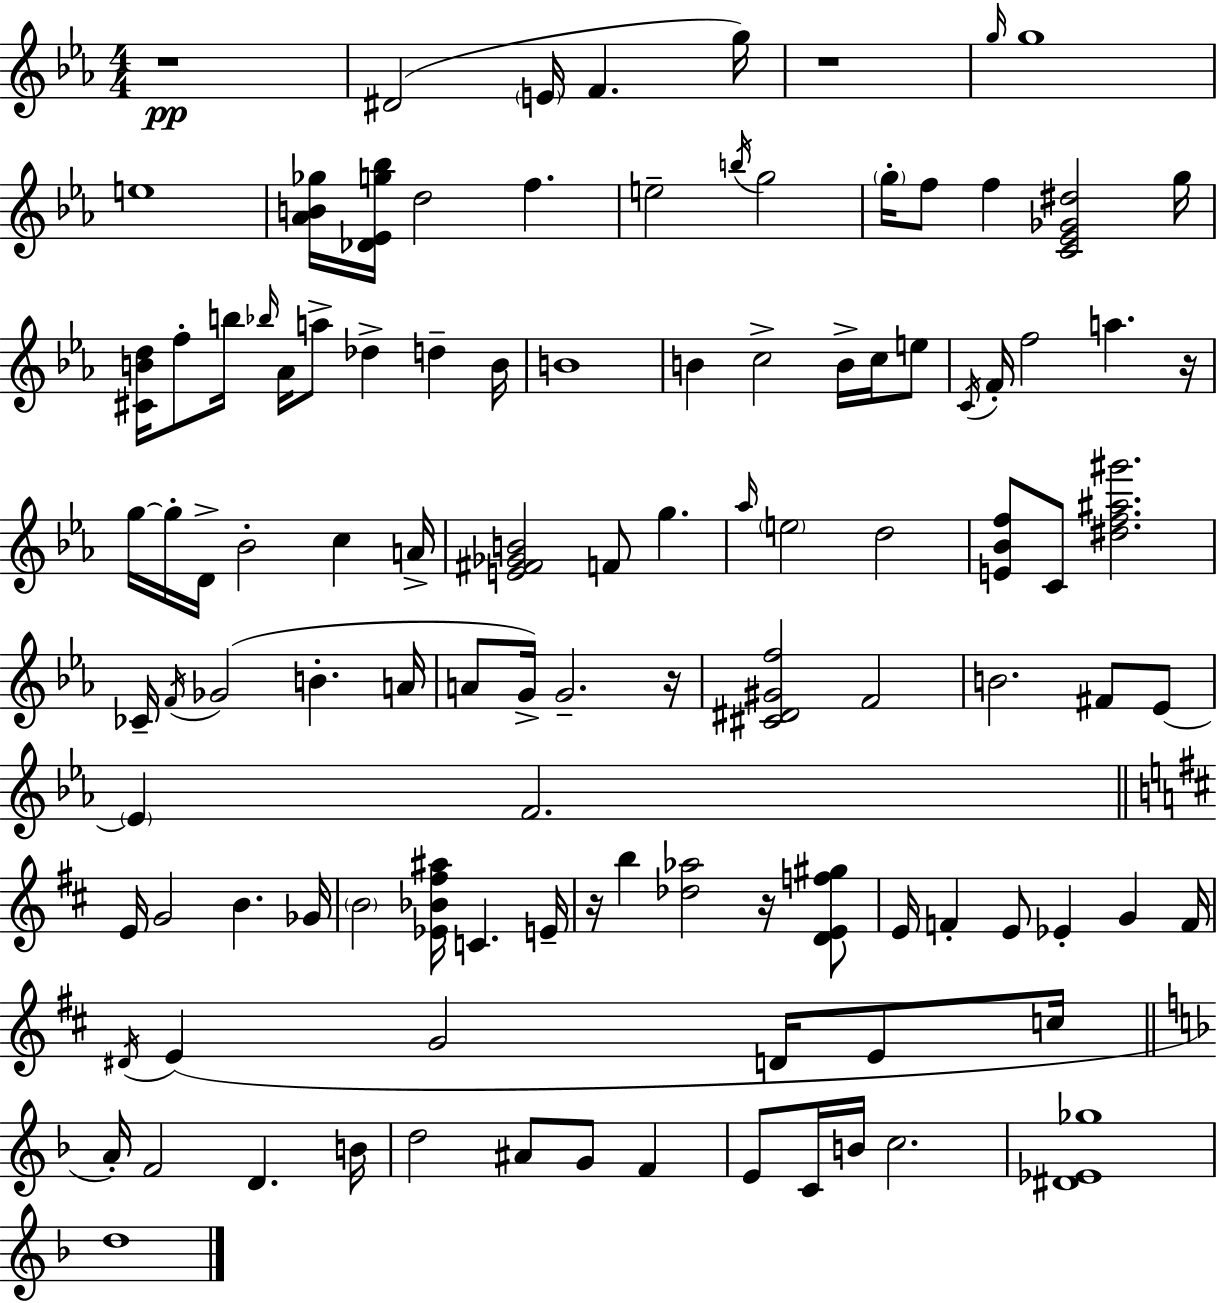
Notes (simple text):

R/w D#4/h E4/s F4/q. G5/s R/w {G5/s} G5/w E5/w [Ab4,B4,Gb5]/s [Db4,Eb4,G5,Bb5]/s D5/h F5/q. E5/h {B5/s} G5/h G5/s F5/e F5/q [C4,Eb4,Gb4,D#5]/h G5/s [C#4,B4,D5]/s F5/e B5/s {Bb5/s} Ab4/s A5/e Db5/q D5/q B4/s B4/w B4/q C5/h B4/s C5/s E5/e {C4/s} F4/s F5/h A5/q. R/s G5/s G5/s D4/s Bb4/h C5/q A4/s [E4,F#4,Gb4,B4]/h F4/e G5/q. {Ab5/s} E5/h D5/h [E4,Bb4,F5]/e C4/e [D#5,F5,A#5,G#6]/h. Cb4/s {F4/s} Gb4/h B4/q. A4/s A4/e G4/s G4/h. R/s [C#4,D#4,G#4,F5]/h F4/h B4/h. F#4/e Eb4/e Eb4/q F4/h. E4/s G4/h B4/q. Gb4/s B4/h [Eb4,Bb4,F#5,A#5]/s C4/q. E4/s R/s B5/q [Db5,Ab5]/h R/s [D4,E4,F5,G#5]/e E4/s F4/q E4/e Eb4/q G4/q F4/s {D#4/s} E4/q G4/h D4/s E4/e C5/s A4/s F4/h D4/q. B4/s D5/h A#4/e G4/e F4/q E4/e C4/s B4/s C5/h. [D#4,Eb4,Gb5]/w D5/w